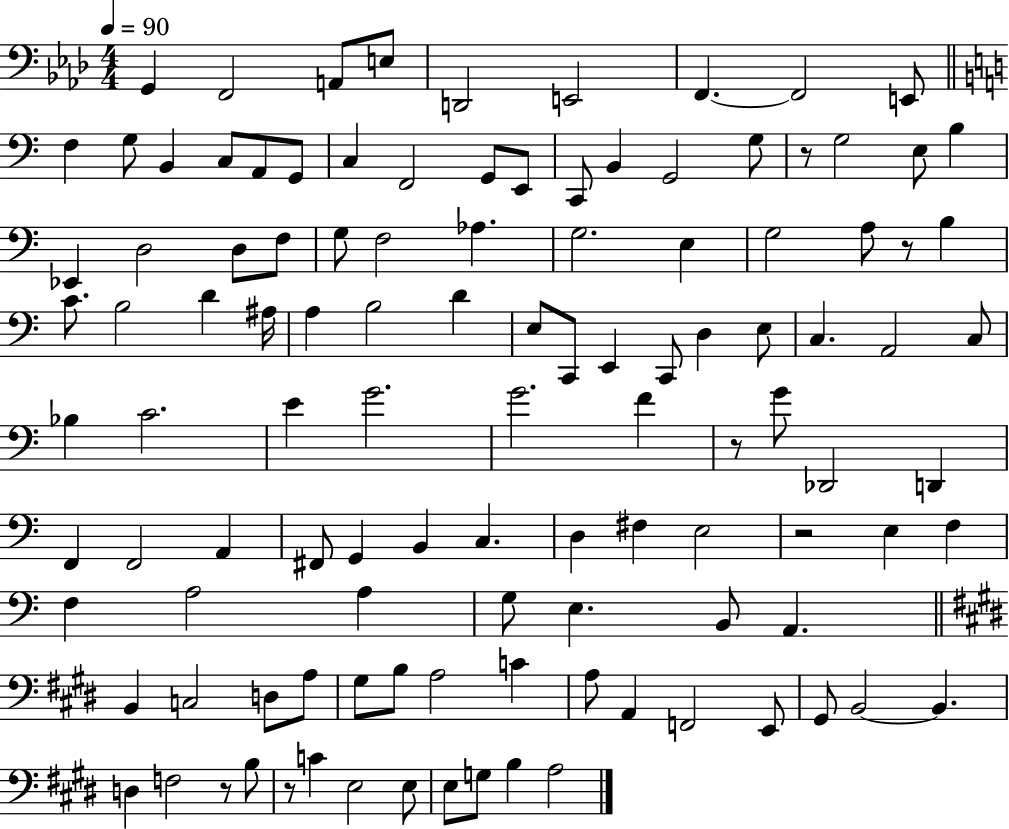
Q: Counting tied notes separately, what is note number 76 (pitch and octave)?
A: F3